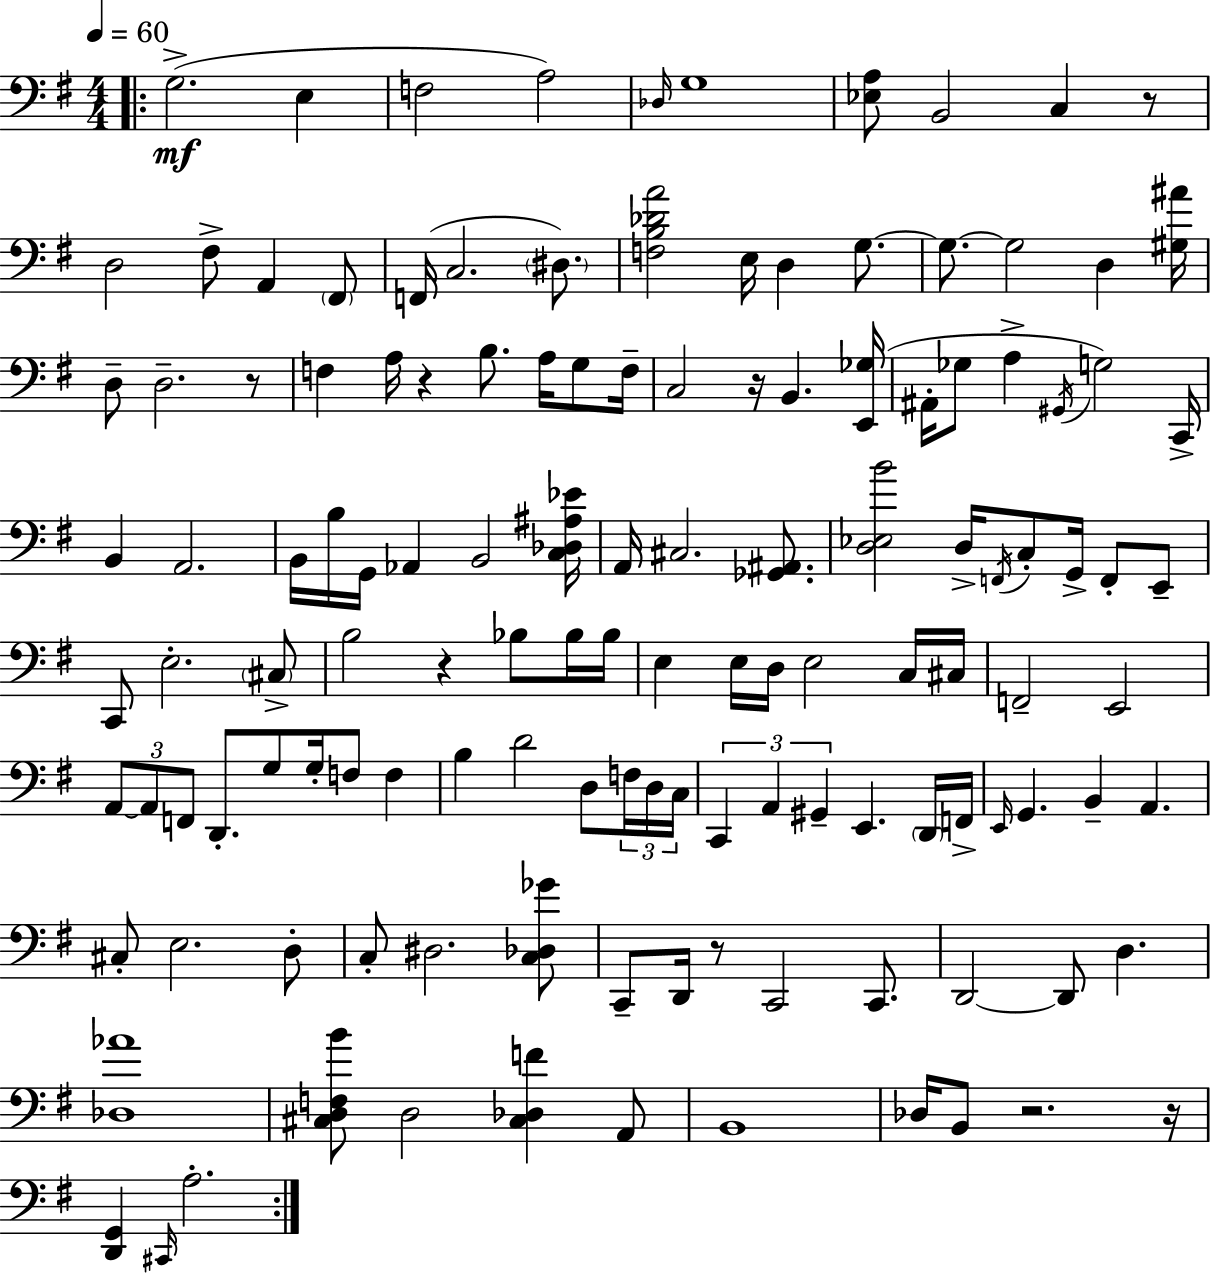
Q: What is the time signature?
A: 4/4